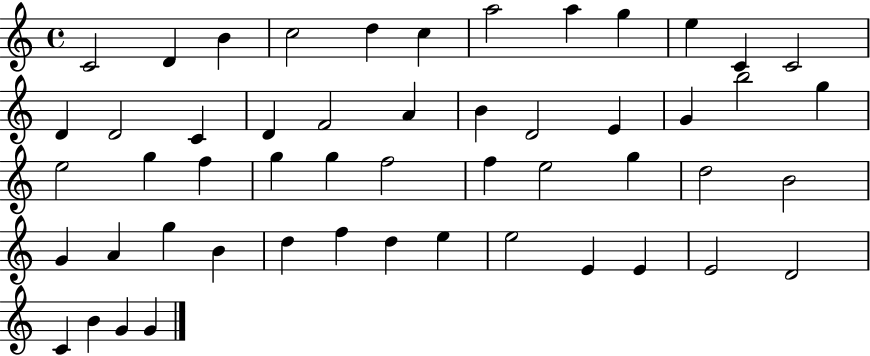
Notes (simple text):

C4/h D4/q B4/q C5/h D5/q C5/q A5/h A5/q G5/q E5/q C4/q C4/h D4/q D4/h C4/q D4/q F4/h A4/q B4/q D4/h E4/q G4/q B5/h G5/q E5/h G5/q F5/q G5/q G5/q F5/h F5/q E5/h G5/q D5/h B4/h G4/q A4/q G5/q B4/q D5/q F5/q D5/q E5/q E5/h E4/q E4/q E4/h D4/h C4/q B4/q G4/q G4/q